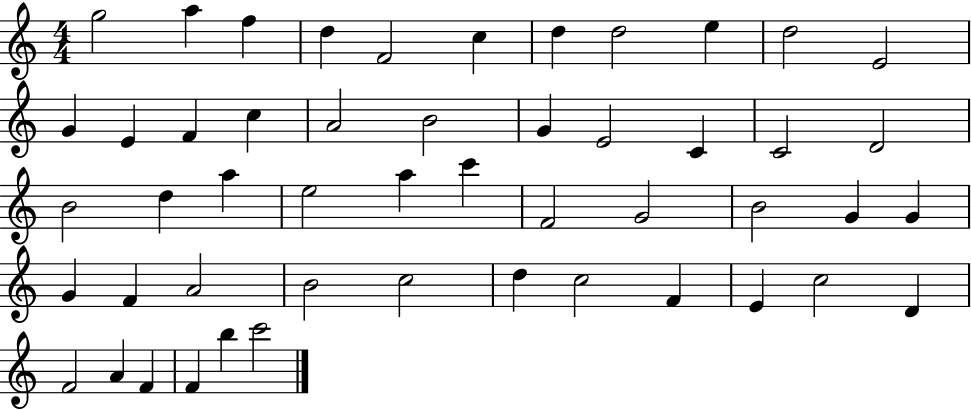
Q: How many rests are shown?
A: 0